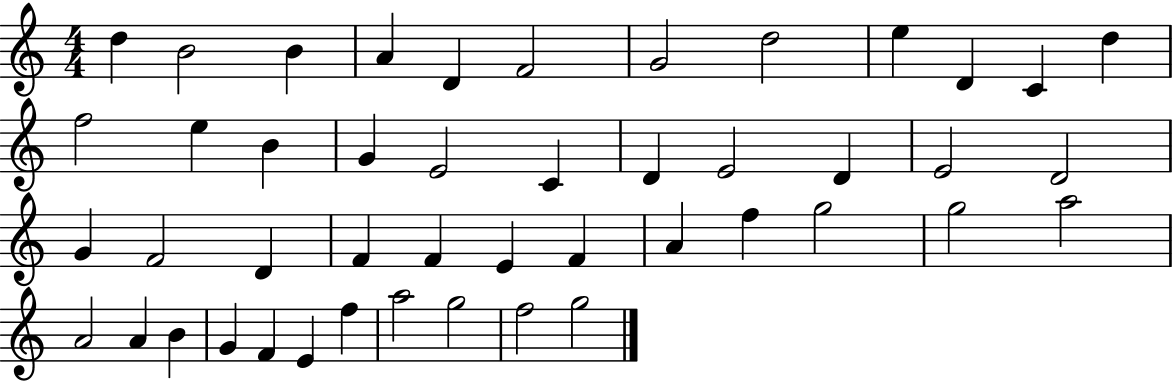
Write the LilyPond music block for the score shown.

{
  \clef treble
  \numericTimeSignature
  \time 4/4
  \key c \major
  d''4 b'2 b'4 | a'4 d'4 f'2 | g'2 d''2 | e''4 d'4 c'4 d''4 | \break f''2 e''4 b'4 | g'4 e'2 c'4 | d'4 e'2 d'4 | e'2 d'2 | \break g'4 f'2 d'4 | f'4 f'4 e'4 f'4 | a'4 f''4 g''2 | g''2 a''2 | \break a'2 a'4 b'4 | g'4 f'4 e'4 f''4 | a''2 g''2 | f''2 g''2 | \break \bar "|."
}